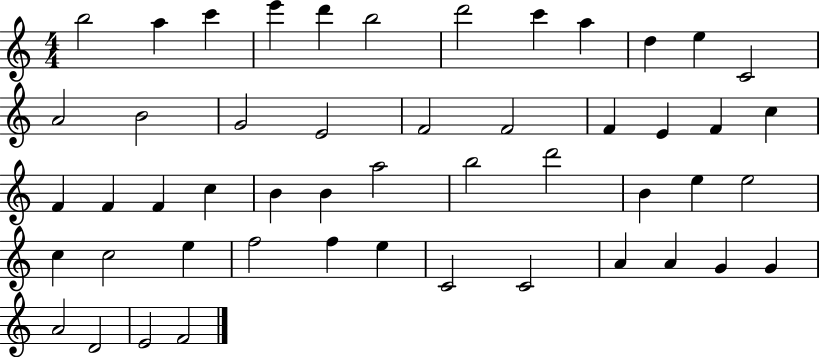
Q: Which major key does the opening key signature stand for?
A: C major